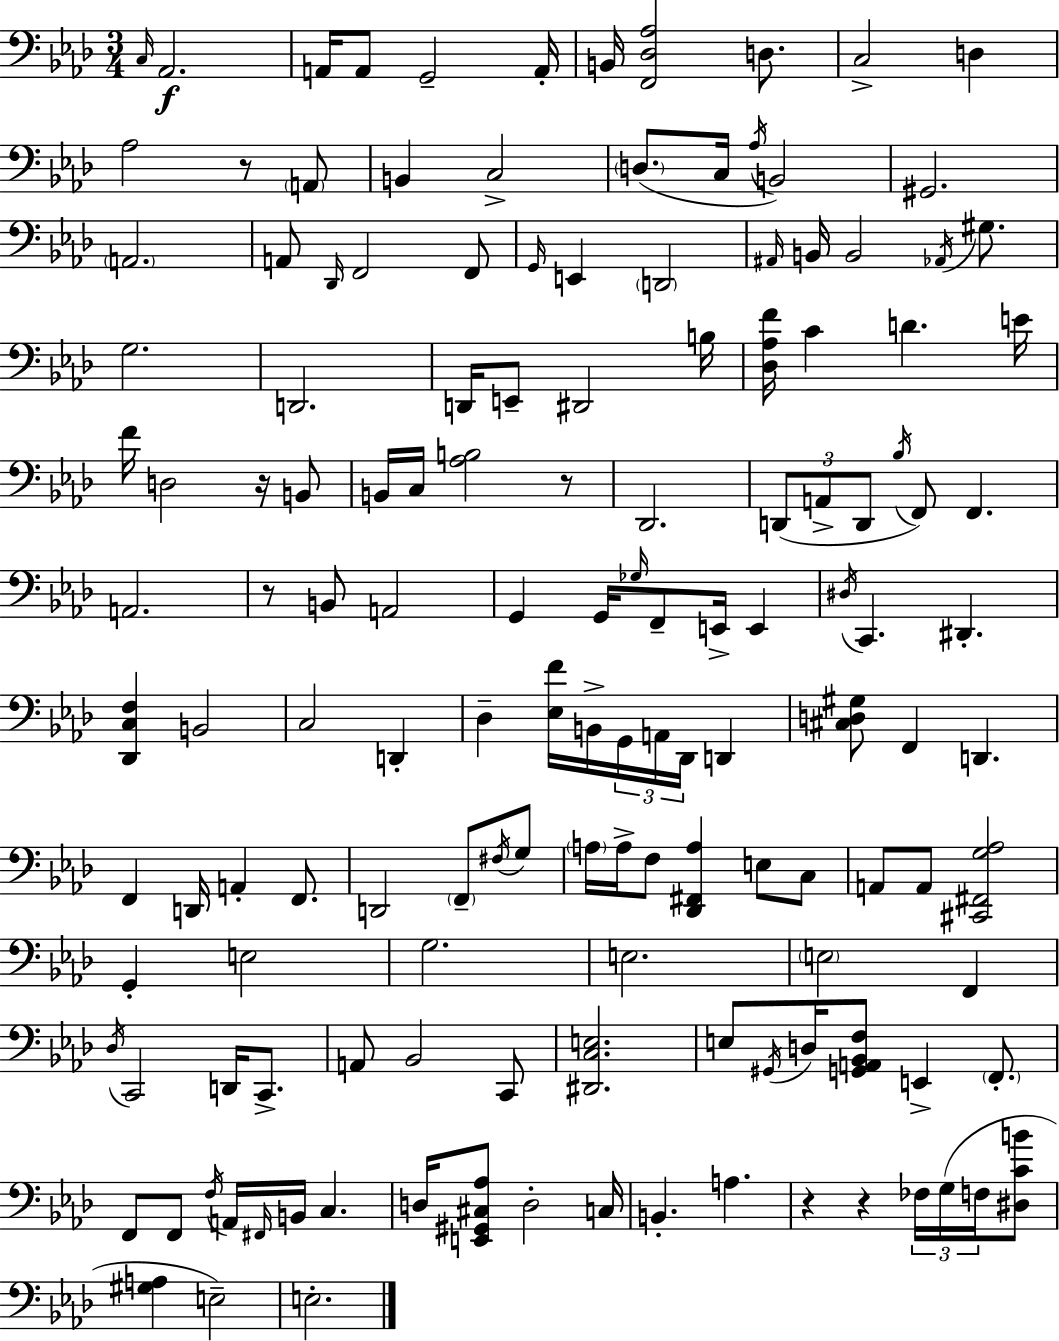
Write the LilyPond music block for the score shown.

{
  \clef bass
  \numericTimeSignature
  \time 3/4
  \key aes \major
  \grace { c16 }\f aes,2. | a,16 a,8 g,2-- a,16-. | b,16 <f, des aes>2 d8. | c2-> d4 | \break aes2 r8 \parenthesize a,8 | b,4 c2-> | \parenthesize d8.( c16 \acciaccatura { aes16 } b,2) | gis,2. | \break \parenthesize a,2. | a,8 \grace { des,16 } f,2 f,8 | \grace { g,16 } e,4 \parenthesize d,2 | \grace { ais,16 } b,16 b,2 \acciaccatura { aes,16 } gis8. | \break g2. | d,2. | d,16 e,8-- dis,2 b16 | <des aes f'>16 c'4 d'4. e'16 | \break f'16 d2 r16 b,8 | b,16 c16 <aes b>2 r8 | des,2. | \tuplet 3/2 { d,8( a,8-> d,8 } \acciaccatura { bes16 }) f,8 f,4. | \break a,2. | r8 b,8 a,2 | g,4 g,16 \grace { ges16 } f,8-- e,16-> e,4 | \acciaccatura { dis16 } c,4. dis,4.-. | \break <des, c f>4 b,2 | c2 d,4-. | des4-- <ees f'>16 b,16-> \tuplet 3/2 { g,16 a,16 des,16 } d,4 | <cis d gis>8 f,4 d,4. | \break f,4 d,16 a,4-. f,8. | d,2 \parenthesize f,8-- \acciaccatura { fis16 } g8 | \parenthesize a16 a16-> f8 <des, fis, a>4 e8 c8 | a,8 a,8 <cis, fis, g aes>2 | \break g,4-. e2 | g2. | e2. | \parenthesize e2 f,4 | \break \acciaccatura { des16 } c,2 d,16 c,8.-> | a,8 bes,2 c,8 | <dis, c e>2. | e8 \acciaccatura { gis,16 } d16 <g, a, bes, f>8 e,4-> \parenthesize f,8.-. | \break f,8 f,8 \acciaccatura { f16 } a,16 \grace { fis,16 } b,16 c4. | d16 <e, gis, cis aes>8 d2-. c16 | b,4.-. a4. | r4 r4 \tuplet 3/2 { fes16 g16( f16 } <dis c' b'>8 | \break <gis a>4 e2--) | e2.-. | \bar "|."
}